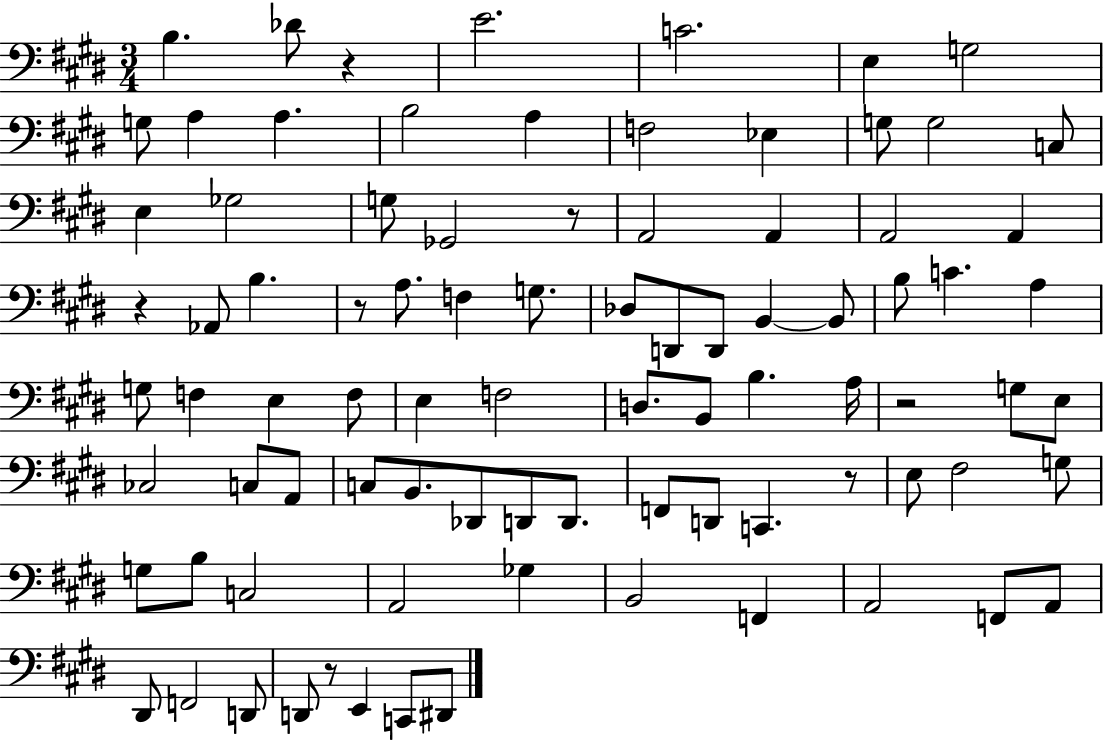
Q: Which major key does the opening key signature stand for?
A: E major